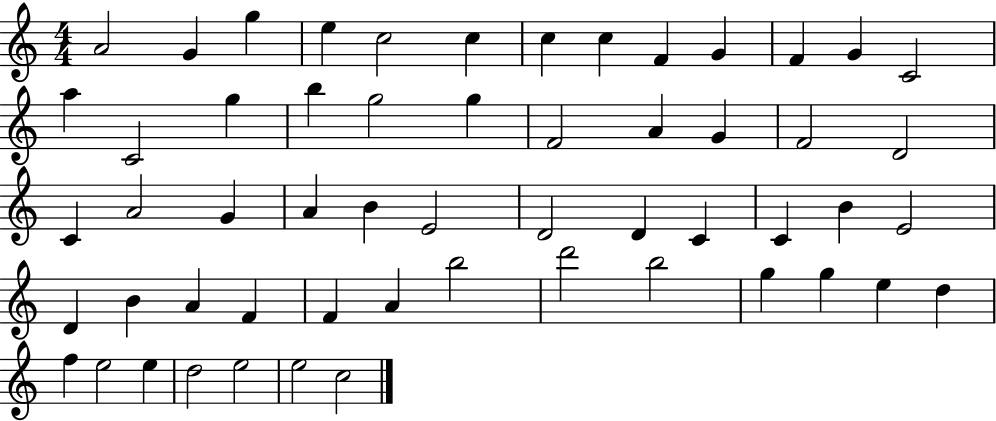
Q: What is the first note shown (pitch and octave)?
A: A4